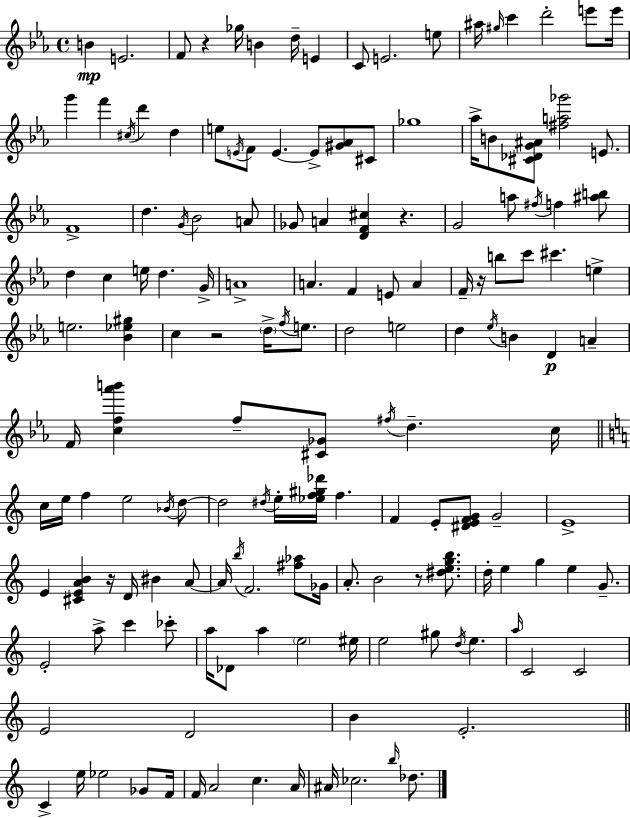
B4/q E4/h. F4/e R/q Gb5/s B4/q D5/s E4/q C4/e E4/h. E5/e A#5/s {G#5/s} C6/q D6/h E6/e E6/s G6/q F6/q {C#5/s} D6/q D5/q E5/e {E4/s} F4/e E4/q. E4/e [G#4,Ab4]/e C#4/e Gb5/w Ab5/s B4/e [C#4,Db4,G4,A#4]/e [F#5,A5,Gb6]/h E4/e. F4/w D5/q. {G4/s} Bb4/h A4/e Gb4/e A4/q [D4,F4,C#5]/q R/q. G4/h A5/e {F#5/s} F5/q [A#5,B5]/e D5/q C5/q E5/s D5/q. G4/s A4/w A4/q. F4/q E4/e A4/q F4/s R/s B5/e C6/e C#6/q. E5/q E5/h. [Bb4,Eb5,G#5]/q C5/q R/h D5/s {F5/s} E5/e. D5/h E5/h D5/q {Eb5/s} B4/q D4/q A4/q F4/s [C5,F5,Ab6,B6]/q F5/e [C#4,Gb4]/e {F#5/s} D5/q. C5/s C5/s E5/s F5/q E5/h {Bb4/s} D5/e D5/h {D#5/s} E5/s [Eb5,F5,G#5,Db6]/s F5/q. F4/q E4/e [D#4,E4,F4,G4]/e G4/h E4/w E4/q [C#4,E4,A4,B4]/q R/s D4/s B#4/q A4/e A4/s {B5/s} F4/h. [F#5,Ab5]/e Gb4/s A4/e. B4/h R/e [D#5,E5,G5,B5]/e. D5/s E5/q G5/q E5/q G4/e. E4/h A5/e C6/q Cb6/e A5/s Db4/e A5/q E5/h E#5/s E5/h G#5/e {D5/s} E5/q. {A5/s} C4/h C4/h E4/h D4/h B4/q E4/h. C4/q E5/s Eb5/h Gb4/e F4/s F4/s A4/h C5/q. A4/s A#4/s Cb5/h. {B5/s} Db5/e.